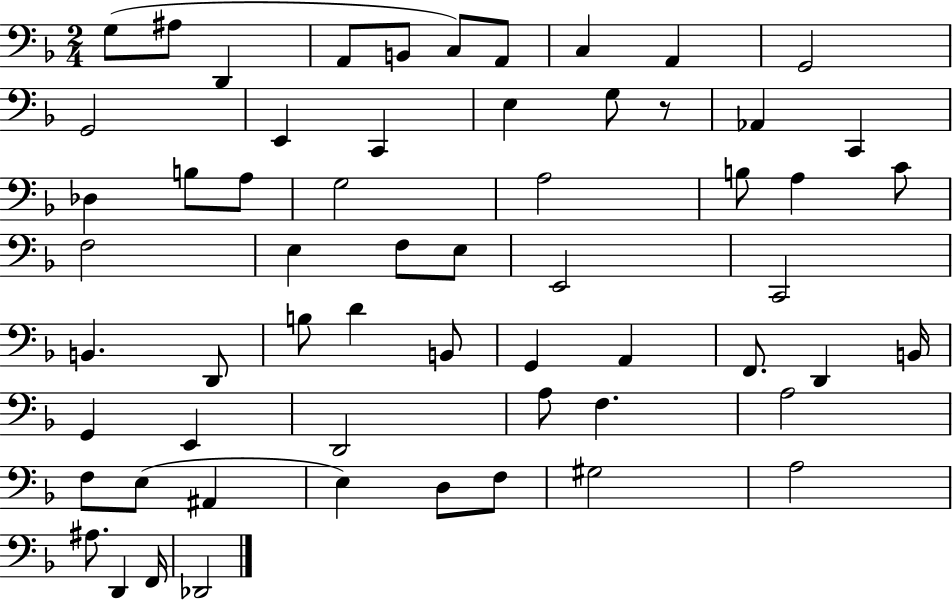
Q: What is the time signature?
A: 2/4